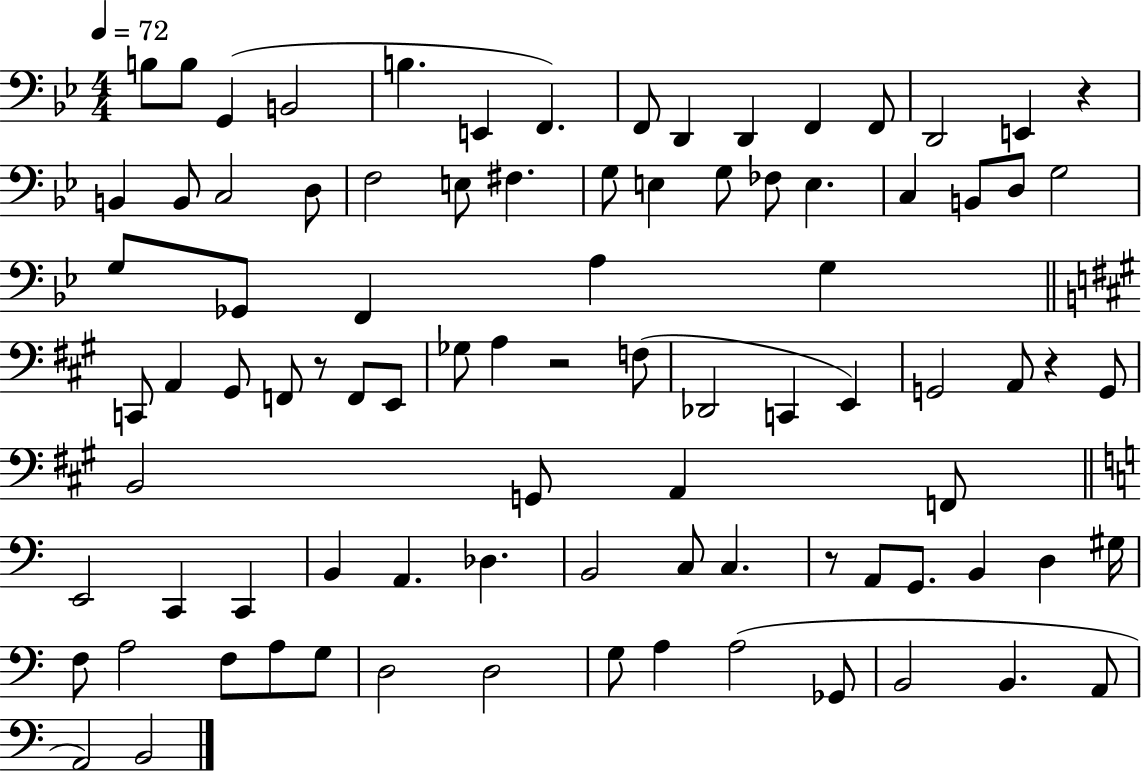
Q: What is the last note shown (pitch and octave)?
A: B2